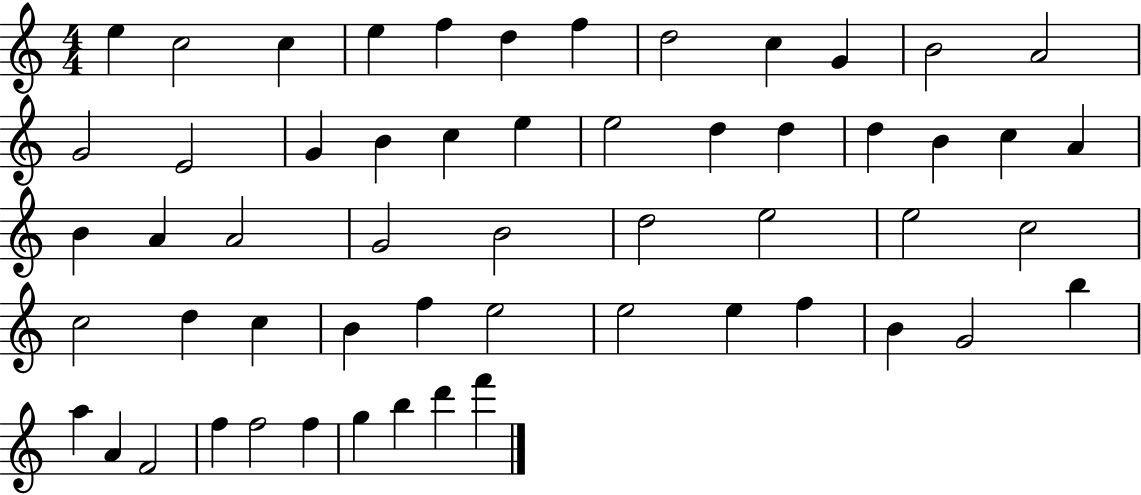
E5/q C5/h C5/q E5/q F5/q D5/q F5/q D5/h C5/q G4/q B4/h A4/h G4/h E4/h G4/q B4/q C5/q E5/q E5/h D5/q D5/q D5/q B4/q C5/q A4/q B4/q A4/q A4/h G4/h B4/h D5/h E5/h E5/h C5/h C5/h D5/q C5/q B4/q F5/q E5/h E5/h E5/q F5/q B4/q G4/h B5/q A5/q A4/q F4/h F5/q F5/h F5/q G5/q B5/q D6/q F6/q